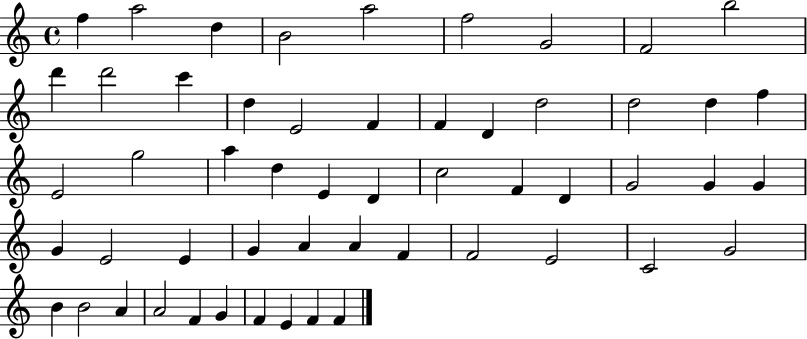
F5/q A5/h D5/q B4/h A5/h F5/h G4/h F4/h B5/h D6/q D6/h C6/q D5/q E4/h F4/q F4/q D4/q D5/h D5/h D5/q F5/q E4/h G5/h A5/q D5/q E4/q D4/q C5/h F4/q D4/q G4/h G4/q G4/q G4/q E4/h E4/q G4/q A4/q A4/q F4/q F4/h E4/h C4/h G4/h B4/q B4/h A4/q A4/h F4/q G4/q F4/q E4/q F4/q F4/q